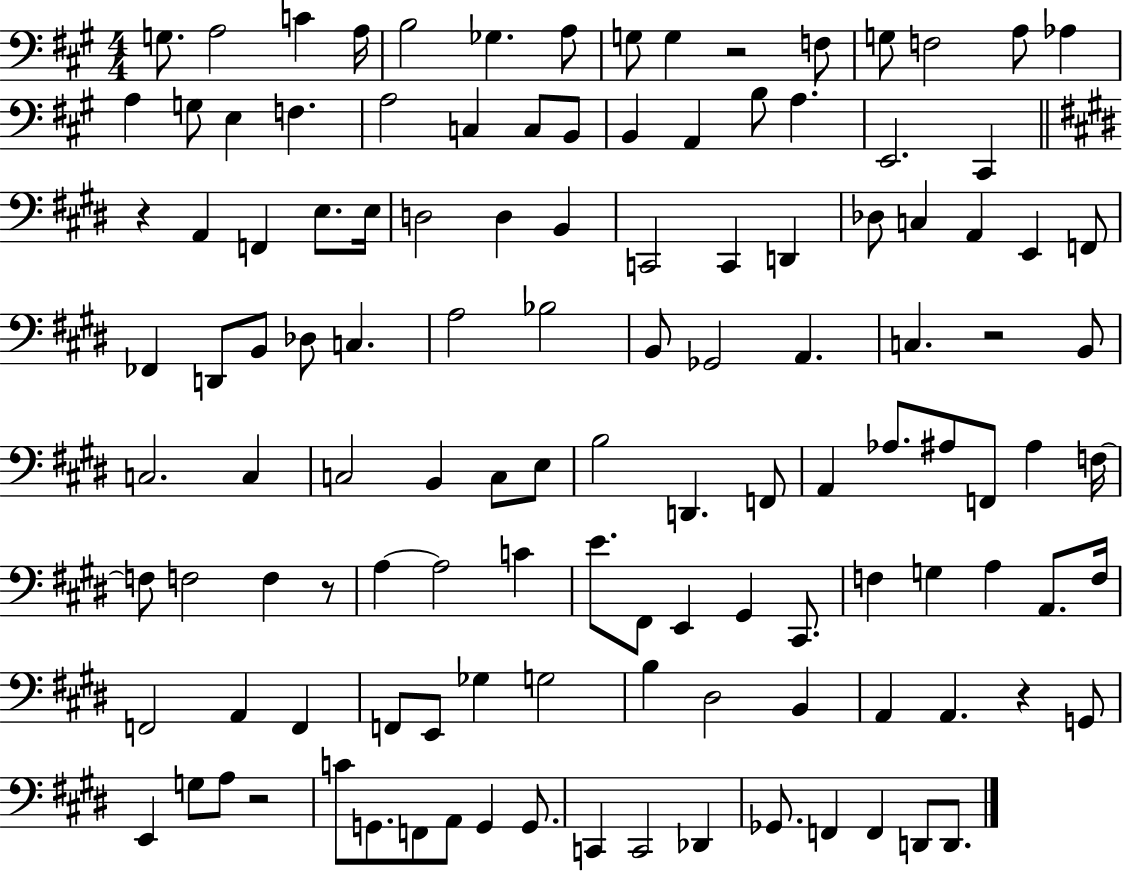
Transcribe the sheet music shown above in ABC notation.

X:1
T:
M:4/4
L:1/8
K:A clef=bass
=G,3/2 A,4 =C2 A,/2 | B,4 _G,3 A, | =G, =G,2 z4 =F, | =G, =F,4 A, _A,2 |
A,2 =G, E,2 =F,3 | A,4 =C,2 =C, B,, | B,,2 A,,2 B, A,3 | E,,6 C,,2 ||
K:E clef=bass
z2 A,,2 =F,,2 E,3/2 E,/2 | =D,4 =D,2 B,,2 | =C,,4 =C,,2 =D,,2 | _D, =C,2 A,,2 E,,2 =F,, |
_F,,2 =D,, B,, _D, =C,3 | A,4 _B,4 | B,, _G,,4 A,,3 | =C,3 z4 B,, |
=C,6 =C,2 | =C,4 B,,2 =C, E, | B,4 =D,,3 =F,, | A,,2 _A,3/2 ^A, =F,, ^A,2 =F,/2- |
=F, =F,4 =F,2 z | A,2- A,4 =C2 | E3/2 F,, E,,2 G,,2 C,,3/2 | =F,2 =G,2 A,2 A,,3/2 =F,/2 |
=F,,4 A,,2 =F,,2 | =F,, E,, _G,2 =G,4 | B,2 D,4 B,,2 | A,,2 A,,3 z2 =G,, |
E,,2 =G, A, z4 | =C =G,,3/2 =F,, A,, =G,,2 =G,,3/2 | =C,,2 =C,,4 _D,,2 | _G,,3/2 =F,,2 =F,,2 =D,, =D,,3/2 |]